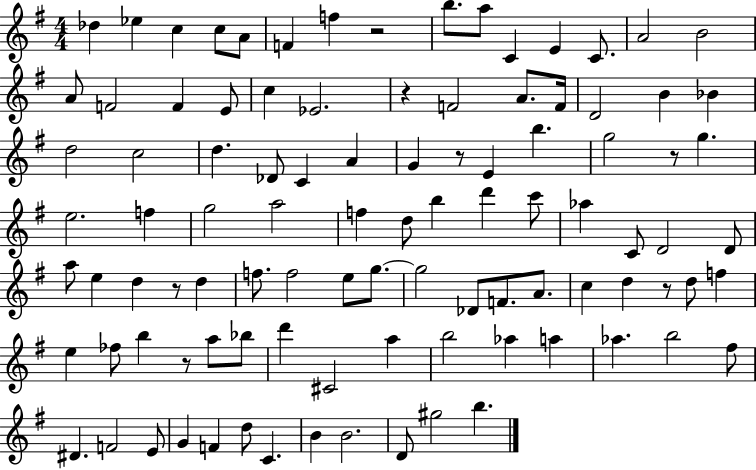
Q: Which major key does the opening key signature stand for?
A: G major